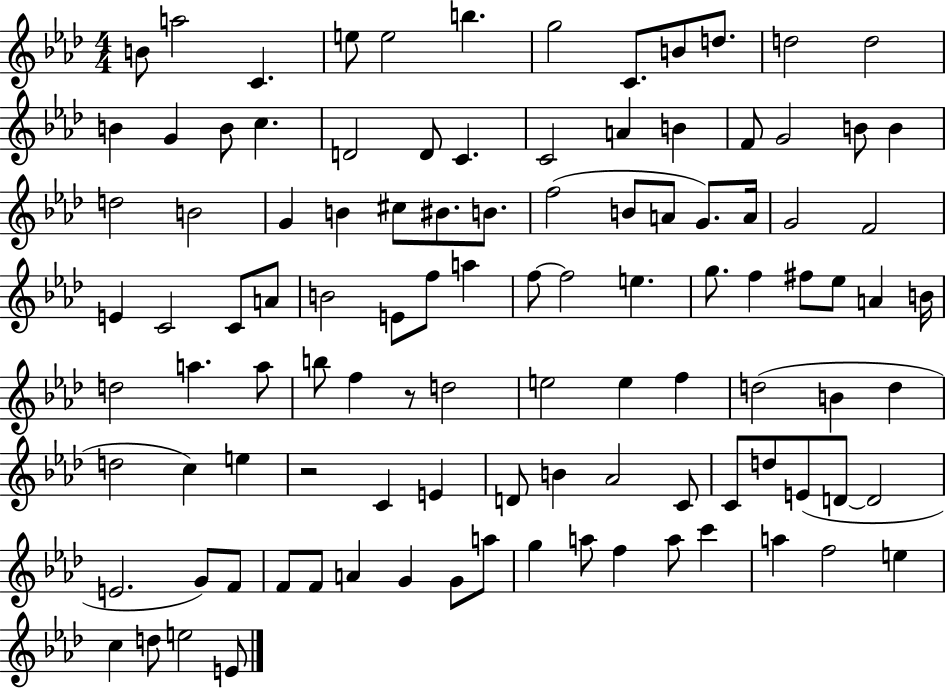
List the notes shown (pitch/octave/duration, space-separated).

B4/e A5/h C4/q. E5/e E5/h B5/q. G5/h C4/e. B4/e D5/e. D5/h D5/h B4/q G4/q B4/e C5/q. D4/h D4/e C4/q. C4/h A4/q B4/q F4/e G4/h B4/e B4/q D5/h B4/h G4/q B4/q C#5/e B#4/e. B4/e. F5/h B4/e A4/e G4/e. A4/s G4/h F4/h E4/q C4/h C4/e A4/e B4/h E4/e F5/e A5/q F5/e F5/h E5/q. G5/e. F5/q F#5/e Eb5/e A4/q B4/s D5/h A5/q. A5/e B5/e F5/q R/e D5/h E5/h E5/q F5/q D5/h B4/q D5/q D5/h C5/q E5/q R/h C4/q E4/q D4/e B4/q Ab4/h C4/e C4/e D5/e E4/e D4/e D4/h E4/h. G4/e F4/e F4/e F4/e A4/q G4/q G4/e A5/e G5/q A5/e F5/q A5/e C6/q A5/q F5/h E5/q C5/q D5/e E5/h E4/e